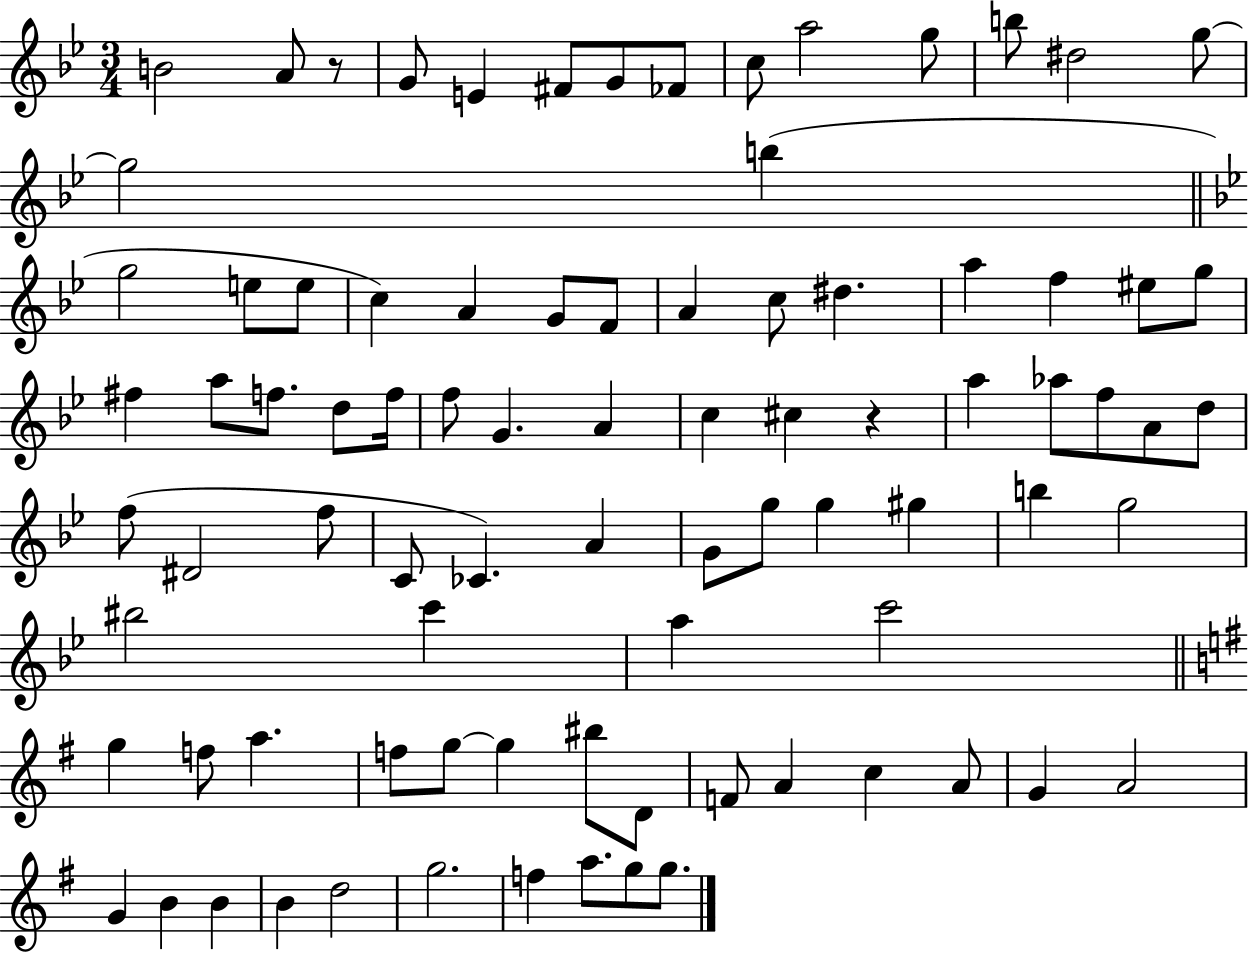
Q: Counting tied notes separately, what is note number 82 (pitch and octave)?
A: A5